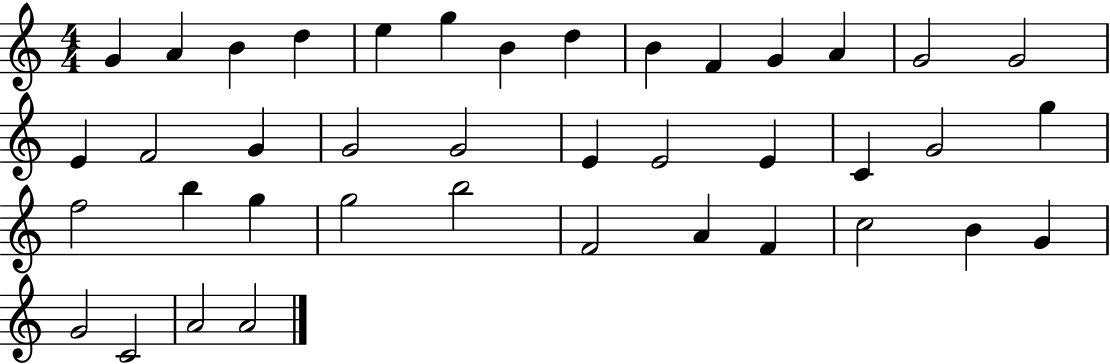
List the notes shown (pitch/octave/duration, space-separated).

G4/q A4/q B4/q D5/q E5/q G5/q B4/q D5/q B4/q F4/q G4/q A4/q G4/h G4/h E4/q F4/h G4/q G4/h G4/h E4/q E4/h E4/q C4/q G4/h G5/q F5/h B5/q G5/q G5/h B5/h F4/h A4/q F4/q C5/h B4/q G4/q G4/h C4/h A4/h A4/h